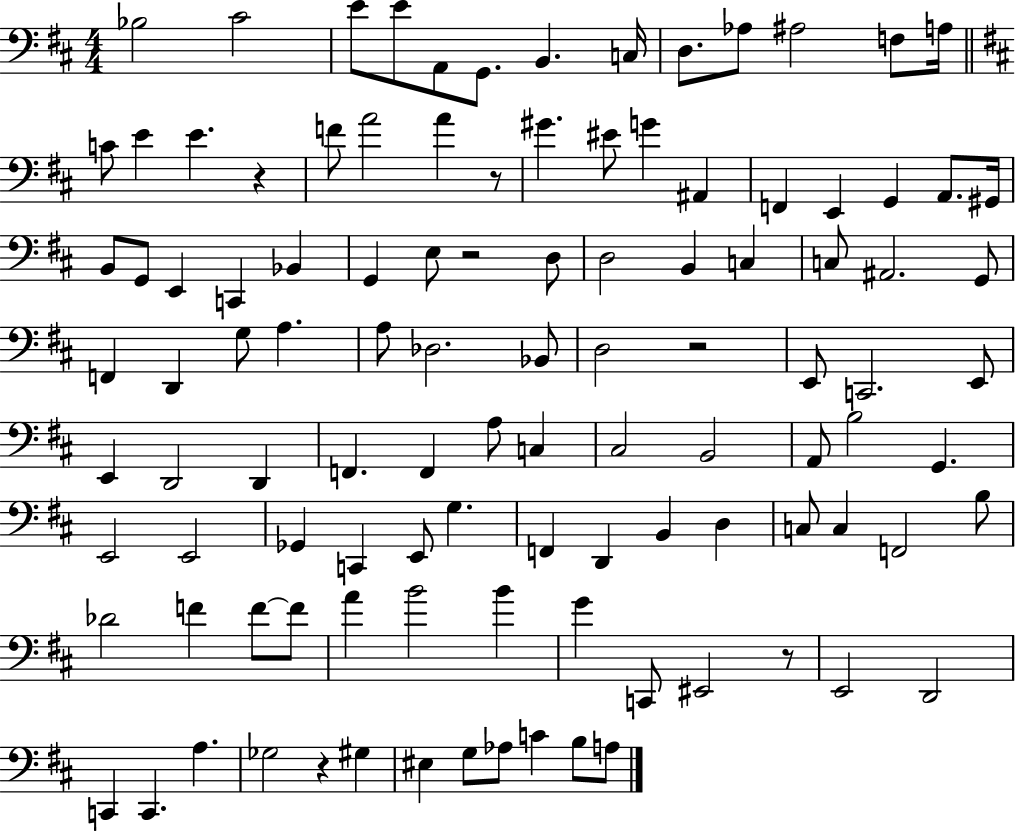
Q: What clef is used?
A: bass